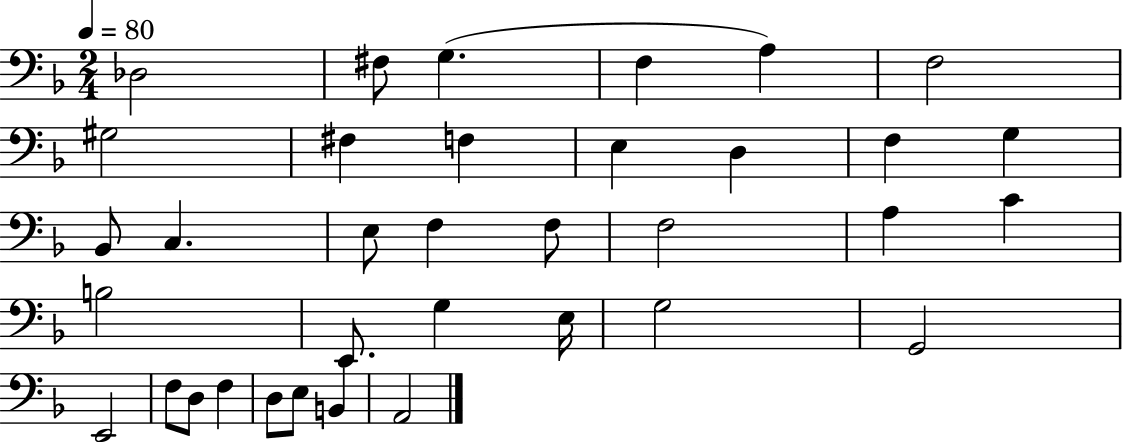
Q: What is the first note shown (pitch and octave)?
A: Db3